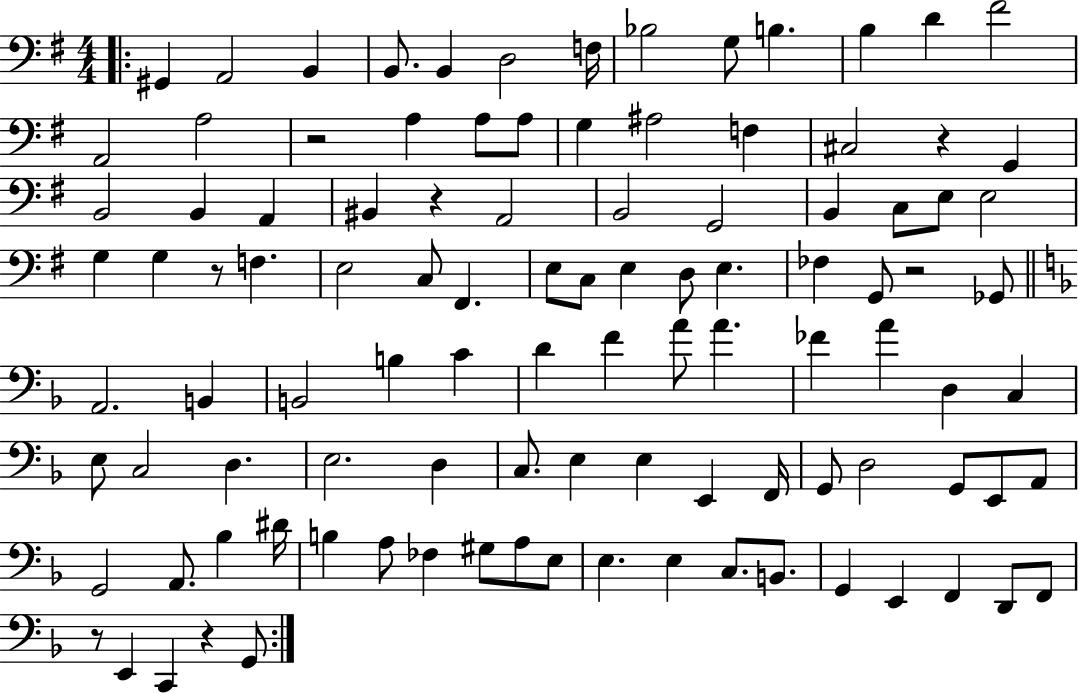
{
  \clef bass
  \numericTimeSignature
  \time 4/4
  \key g \major
  \repeat volta 2 { \bar ".|:" gis,4 a,2 b,4 | b,8. b,4 d2 f16 | bes2 g8 b4. | b4 d'4 fis'2 | \break a,2 a2 | r2 a4 a8 a8 | g4 ais2 f4 | cis2 r4 g,4 | \break b,2 b,4 a,4 | bis,4 r4 a,2 | b,2 g,2 | b,4 c8 e8 e2 | \break g4 g4 r8 f4. | e2 c8 fis,4. | e8 c8 e4 d8 e4. | fes4 g,8 r2 ges,8 | \break \bar "||" \break \key f \major a,2. b,4 | b,2 b4 c'4 | d'4 f'4 a'8 a'4. | fes'4 a'4 d4 c4 | \break e8 c2 d4. | e2. d4 | c8. e4 e4 e,4 f,16 | g,8 d2 g,8 e,8 a,8 | \break g,2 a,8. bes4 dis'16 | b4 a8 fes4 gis8 a8 e8 | e4. e4 c8. b,8. | g,4 e,4 f,4 d,8 f,8 | \break r8 e,4 c,4 r4 g,8 | }
}